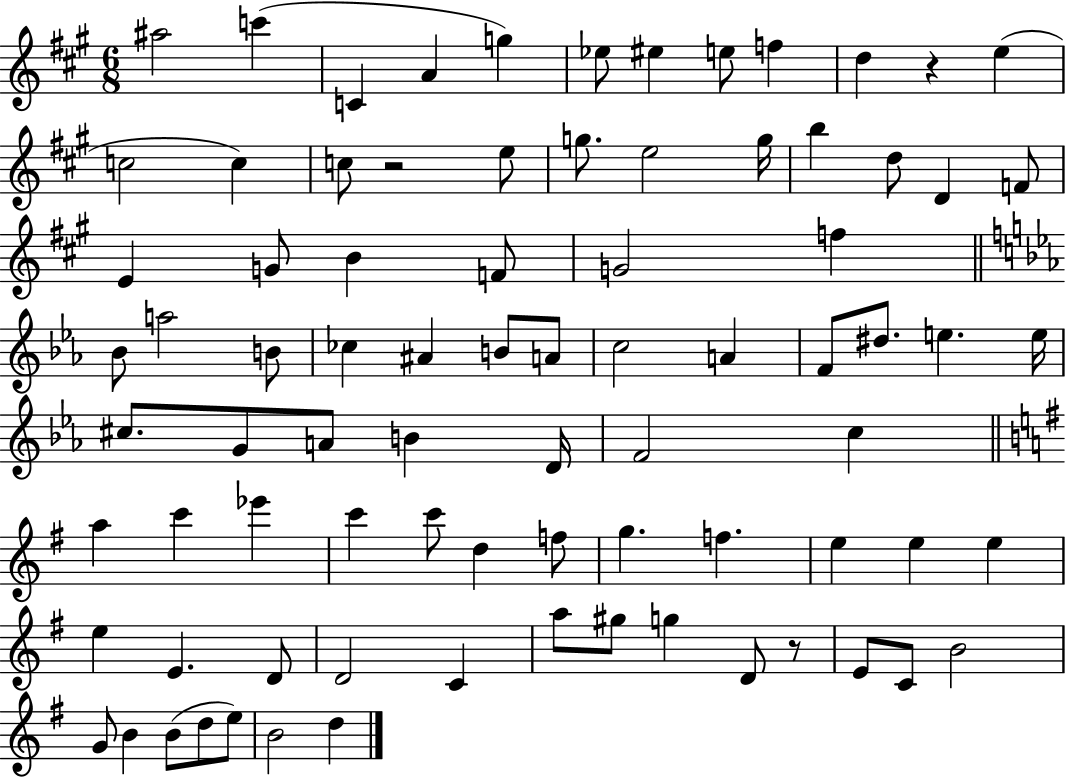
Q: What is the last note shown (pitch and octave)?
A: D5